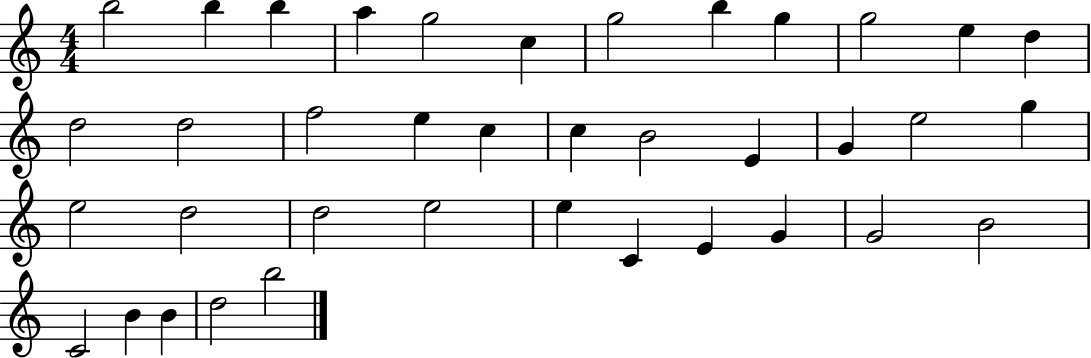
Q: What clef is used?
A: treble